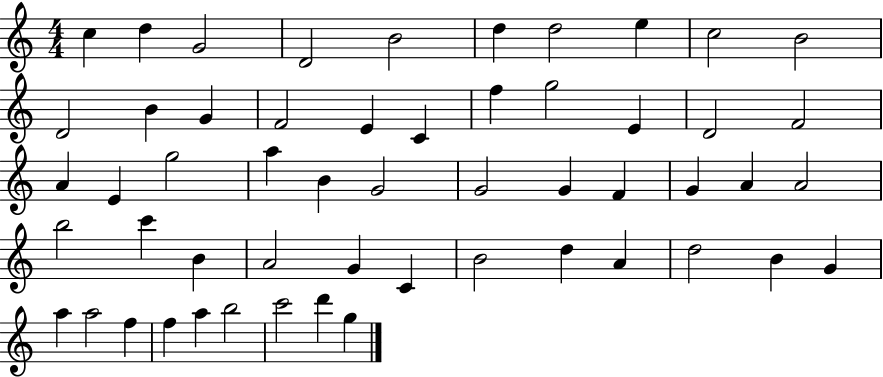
{
  \clef treble
  \numericTimeSignature
  \time 4/4
  \key c \major
  c''4 d''4 g'2 | d'2 b'2 | d''4 d''2 e''4 | c''2 b'2 | \break d'2 b'4 g'4 | f'2 e'4 c'4 | f''4 g''2 e'4 | d'2 f'2 | \break a'4 e'4 g''2 | a''4 b'4 g'2 | g'2 g'4 f'4 | g'4 a'4 a'2 | \break b''2 c'''4 b'4 | a'2 g'4 c'4 | b'2 d''4 a'4 | d''2 b'4 g'4 | \break a''4 a''2 f''4 | f''4 a''4 b''2 | c'''2 d'''4 g''4 | \bar "|."
}